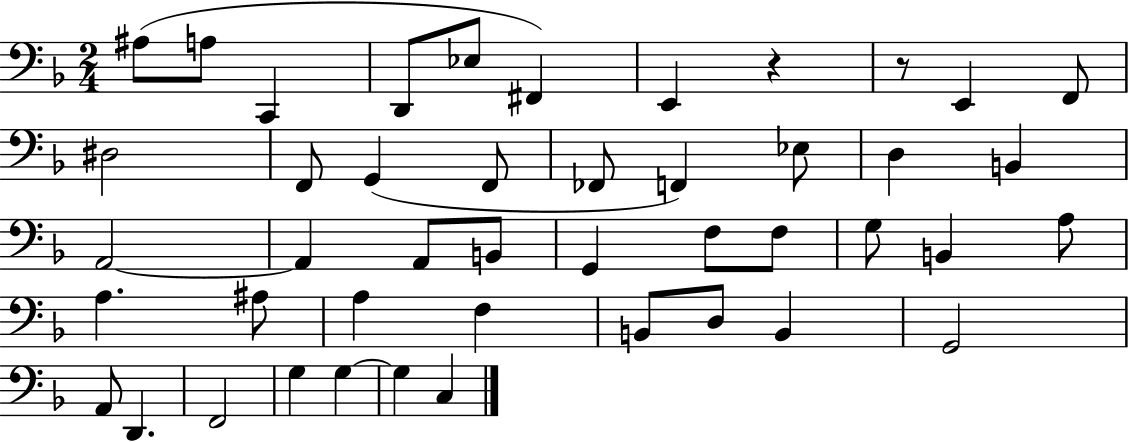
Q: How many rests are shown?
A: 2